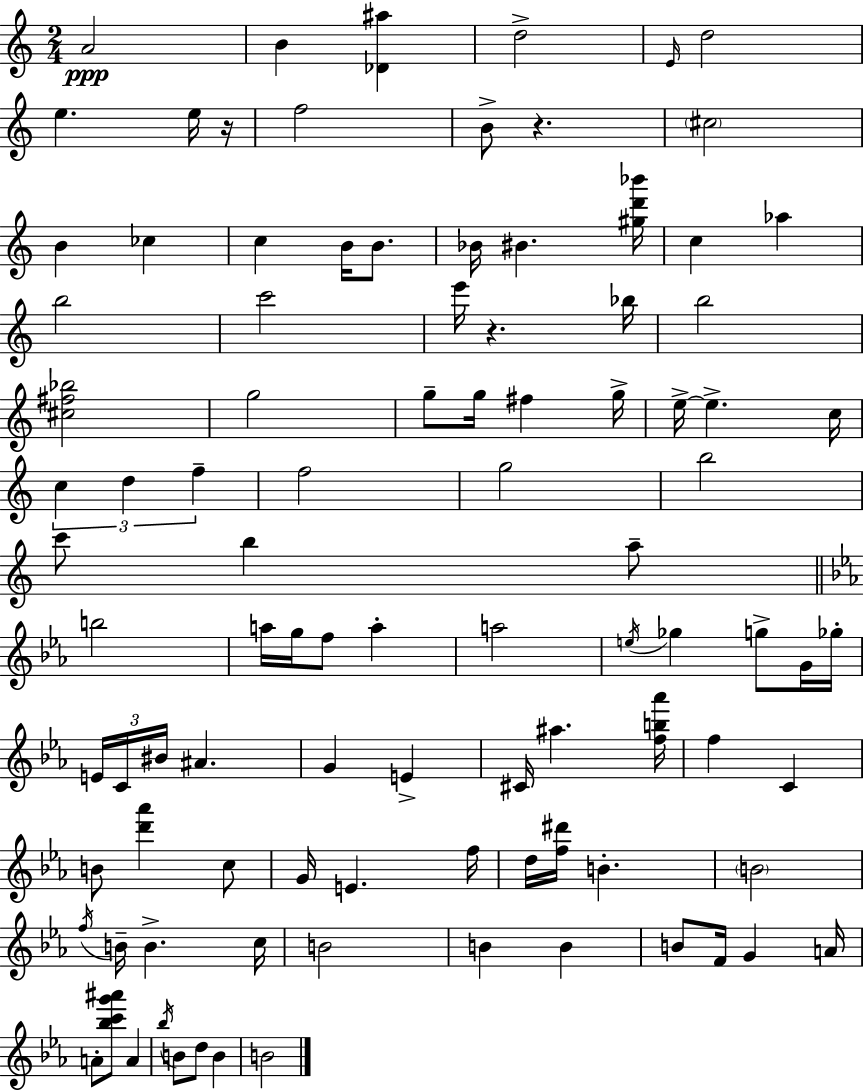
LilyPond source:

{
  \clef treble
  \numericTimeSignature
  \time 2/4
  \key c \major
  a'2\ppp | b'4 <des' ais''>4 | d''2-> | \grace { e'16 } d''2 | \break e''4. e''16 r16 | f''2 | b'8-> r4. | \parenthesize cis''2 | \break b'4 ces''4 | c''4 b'16 b'8. | bes'16 bis'4. <gis'' d''' bes'''>16 | c''4 aes''4 | \break b''2 | c'''2 | e'''16 r4. bes''16 | b''2 | \break <cis'' fis'' bes''>2 | g''2 | g''8-- g''16 fis''4 g''16-> | e''16->~ e''4.-> c''16 | \break \tuplet 3/2 { c''4 d''4 f''4-- } | f''2 | g''2 | b''2 | \break c'''8 b''4 a''8-- | \bar "||" \break \key ees \major b''2 | a''16 g''16 f''8 a''4-. | a''2 | \acciaccatura { e''16 } ges''4 g''8-> g'16 ges''16-. | \break \tuplet 3/2 { e'16 c'16 bis'16 } ais'4. | g'4 e'4-> | cis'16 ais''4. <f'' b'' aes'''>16 | f''4 c'4 | \break b'8 <d''' aes'''>4 c''8 | g'16 e'4. f''16 | d''16 <f'' dis'''>16 b'4.-. | \parenthesize b'2 | \break \acciaccatura { f''16 } b'16-- b'4.-> c''16 | b'2 | b'4 b'4 | b'8 f'16 g'4 a'16 | \break a'8-. <bes'' c''' g''' ais'''>8 a'4 | \acciaccatura { bes''16 } b'8 d''8 b'4 | b'2 | \bar "|."
}